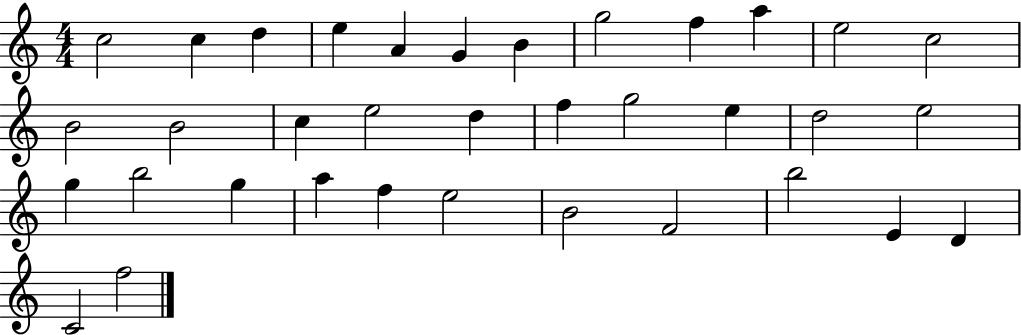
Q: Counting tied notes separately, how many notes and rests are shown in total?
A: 35